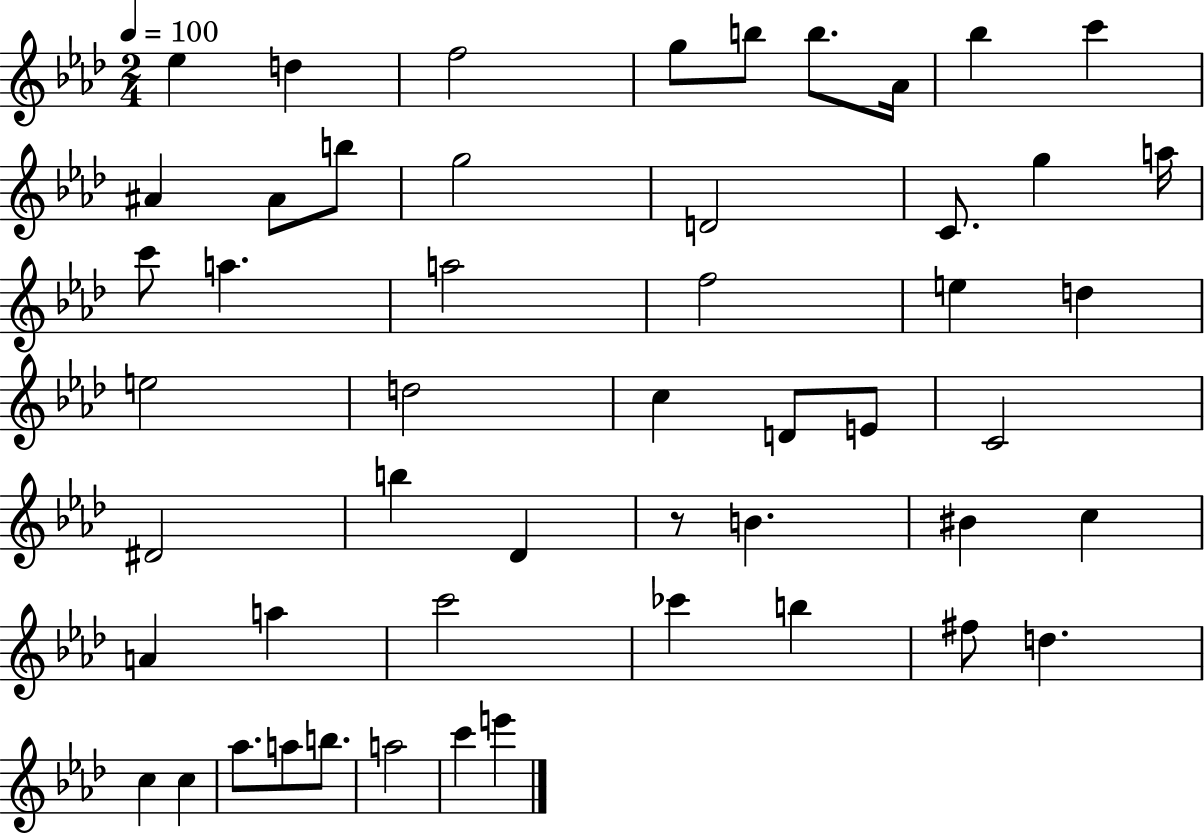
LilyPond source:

{
  \clef treble
  \numericTimeSignature
  \time 2/4
  \key aes \major
  \tempo 4 = 100
  ees''4 d''4 | f''2 | g''8 b''8 b''8. aes'16 | bes''4 c'''4 | \break ais'4 ais'8 b''8 | g''2 | d'2 | c'8. g''4 a''16 | \break c'''8 a''4. | a''2 | f''2 | e''4 d''4 | \break e''2 | d''2 | c''4 d'8 e'8 | c'2 | \break dis'2 | b''4 des'4 | r8 b'4. | bis'4 c''4 | \break a'4 a''4 | c'''2 | ces'''4 b''4 | fis''8 d''4. | \break c''4 c''4 | aes''8. a''8 b''8. | a''2 | c'''4 e'''4 | \break \bar "|."
}